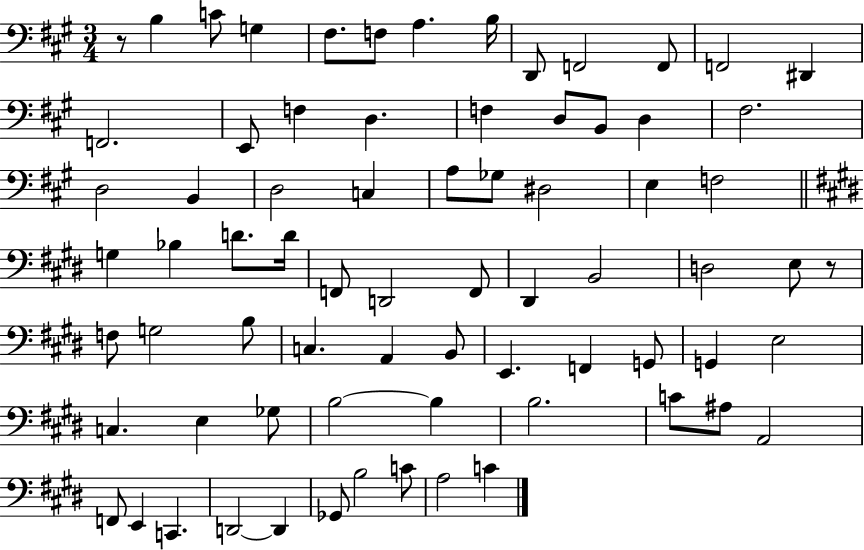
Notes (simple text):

R/e B3/q C4/e G3/q F#3/e. F3/e A3/q. B3/s D2/e F2/h F2/e F2/h D#2/q F2/h. E2/e F3/q D3/q. F3/q D3/e B2/e D3/q F#3/h. D3/h B2/q D3/h C3/q A3/e Gb3/e D#3/h E3/q F3/h G3/q Bb3/q D4/e. D4/s F2/e D2/h F2/e D#2/q B2/h D3/h E3/e R/e F3/e G3/h B3/e C3/q. A2/q B2/e E2/q. F2/q G2/e G2/q E3/h C3/q. E3/q Gb3/e B3/h B3/q B3/h. C4/e A#3/e A2/h F2/e E2/q C2/q. D2/h D2/q Gb2/e B3/h C4/e A3/h C4/q